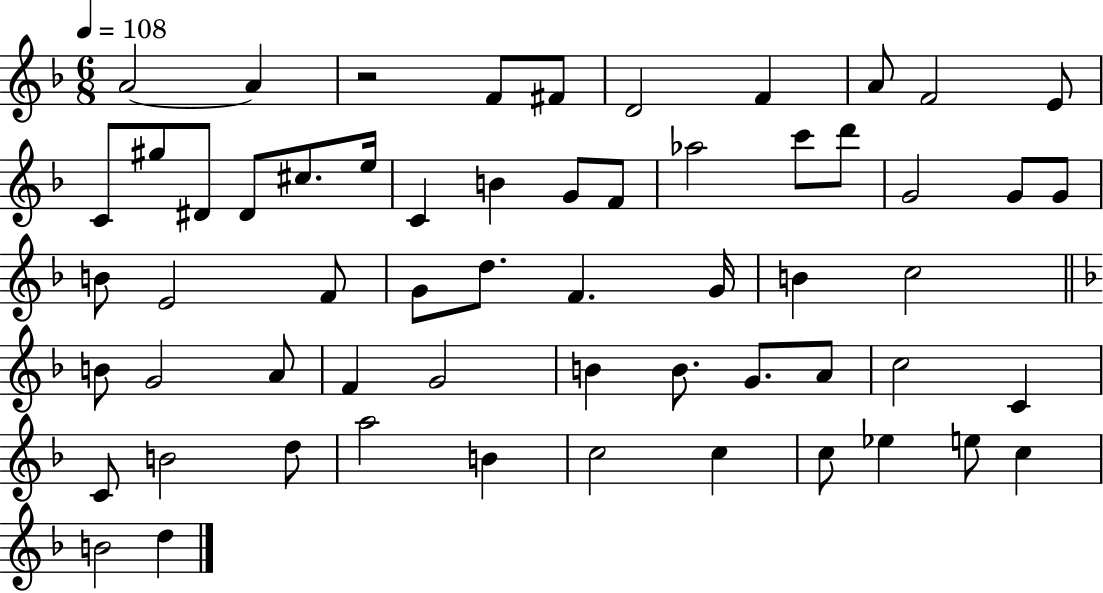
{
  \clef treble
  \numericTimeSignature
  \time 6/8
  \key f \major
  \tempo 4 = 108
  a'2~ a'4 | r2 f'8 fis'8 | d'2 f'4 | a'8 f'2 e'8 | \break c'8 gis''8 dis'8 dis'8 cis''8. e''16 | c'4 b'4 g'8 f'8 | aes''2 c'''8 d'''8 | g'2 g'8 g'8 | \break b'8 e'2 f'8 | g'8 d''8. f'4. g'16 | b'4 c''2 | \bar "||" \break \key f \major b'8 g'2 a'8 | f'4 g'2 | b'4 b'8. g'8. a'8 | c''2 c'4 | \break c'8 b'2 d''8 | a''2 b'4 | c''2 c''4 | c''8 ees''4 e''8 c''4 | \break b'2 d''4 | \bar "|."
}